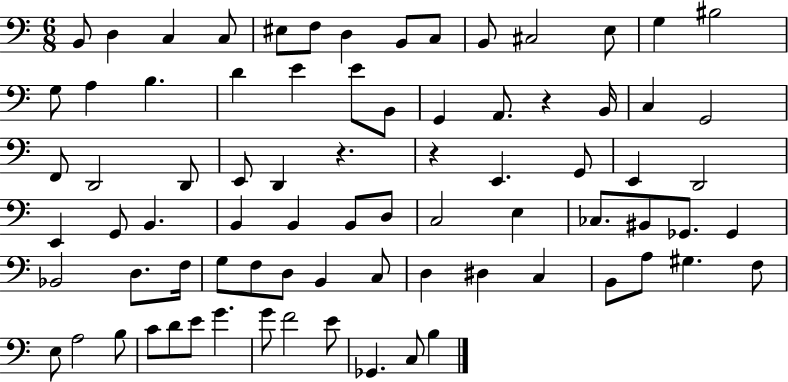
{
  \clef bass
  \numericTimeSignature
  \time 6/8
  \key c \major
  b,8 d4 c4 c8 | eis8 f8 d4 b,8 c8 | b,8 cis2 e8 | g4 bis2 | \break g8 a4 b4. | d'4 e'4 e'8 b,8 | g,4 a,8. r4 b,16 | c4 g,2 | \break f,8 d,2 d,8 | e,8 d,4 r4. | r4 e,4. g,8 | e,4 d,2 | \break e,4 g,8 b,4. | b,4 b,4 b,8 d8 | c2 e4 | ces8. bis,8 ges,8. ges,4 | \break bes,2 d8. f16 | g8 f8 d8 b,4 c8 | d4 dis4 c4 | b,8 a8 gis4. f8 | \break e8 a2 b8 | c'8 d'8 e'8 g'4. | g'8 f'2 e'8 | ges,4. c8 b4 | \break \bar "|."
}